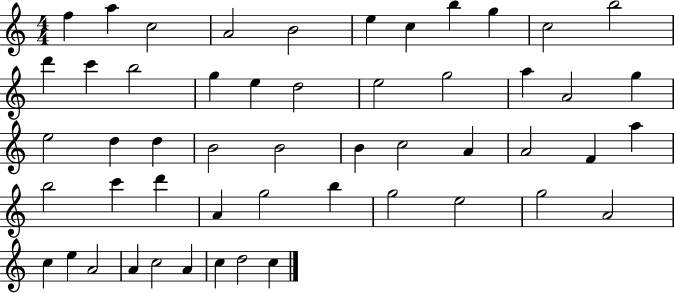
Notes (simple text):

F5/q A5/q C5/h A4/h B4/h E5/q C5/q B5/q G5/q C5/h B5/h D6/q C6/q B5/h G5/q E5/q D5/h E5/h G5/h A5/q A4/h G5/q E5/h D5/q D5/q B4/h B4/h B4/q C5/h A4/q A4/h F4/q A5/q B5/h C6/q D6/q A4/q G5/h B5/q G5/h E5/h G5/h A4/h C5/q E5/q A4/h A4/q C5/h A4/q C5/q D5/h C5/q